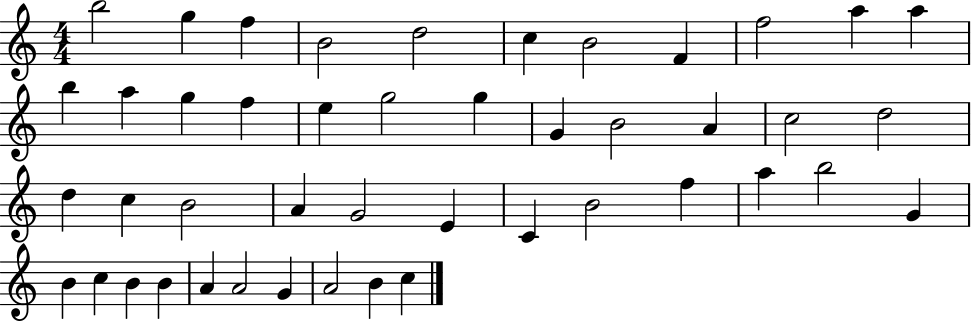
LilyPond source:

{
  \clef treble
  \numericTimeSignature
  \time 4/4
  \key c \major
  b''2 g''4 f''4 | b'2 d''2 | c''4 b'2 f'4 | f''2 a''4 a''4 | \break b''4 a''4 g''4 f''4 | e''4 g''2 g''4 | g'4 b'2 a'4 | c''2 d''2 | \break d''4 c''4 b'2 | a'4 g'2 e'4 | c'4 b'2 f''4 | a''4 b''2 g'4 | \break b'4 c''4 b'4 b'4 | a'4 a'2 g'4 | a'2 b'4 c''4 | \bar "|."
}